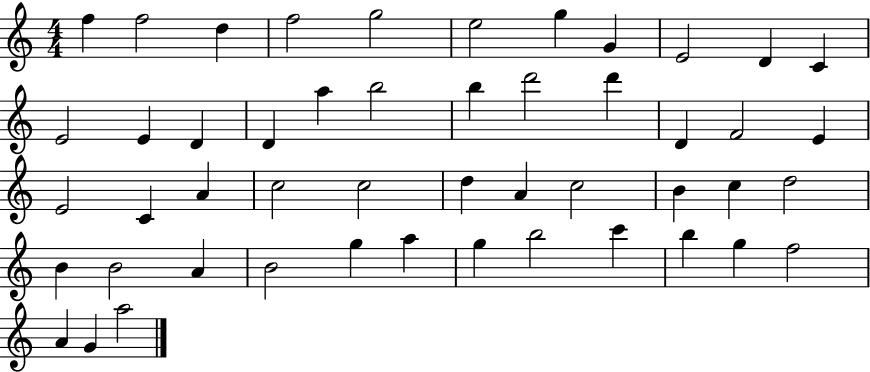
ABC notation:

X:1
T:
M:4/4
L:1/8
K:C
f2 f4 d2 | f4 g4 | e4 g2 G2 | E4 D2 C2 |
E4 E2 D2 | D2 a2 b4 | b2 d'4 d'2 | D2 F4 E2 |
E4 C2 A2 | c4 c4 | d2 A2 c4 | B2 c2 d4 |
B2 B4 A2 | B4 g2 a2 | g2 b4 c'2 | b2 g2 f4 |
A2 G2 a4 |]